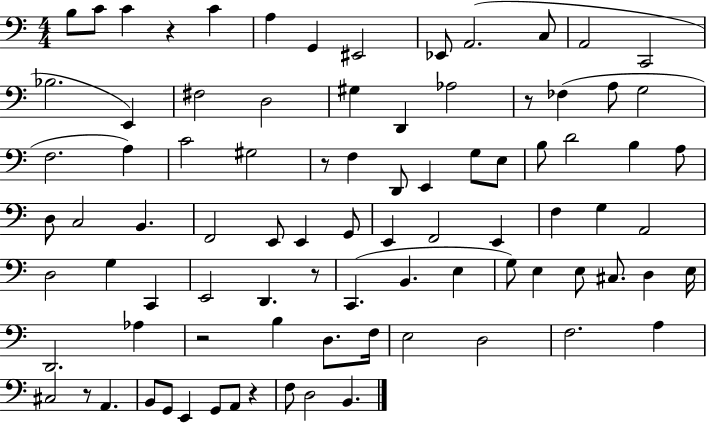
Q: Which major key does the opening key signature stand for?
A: C major